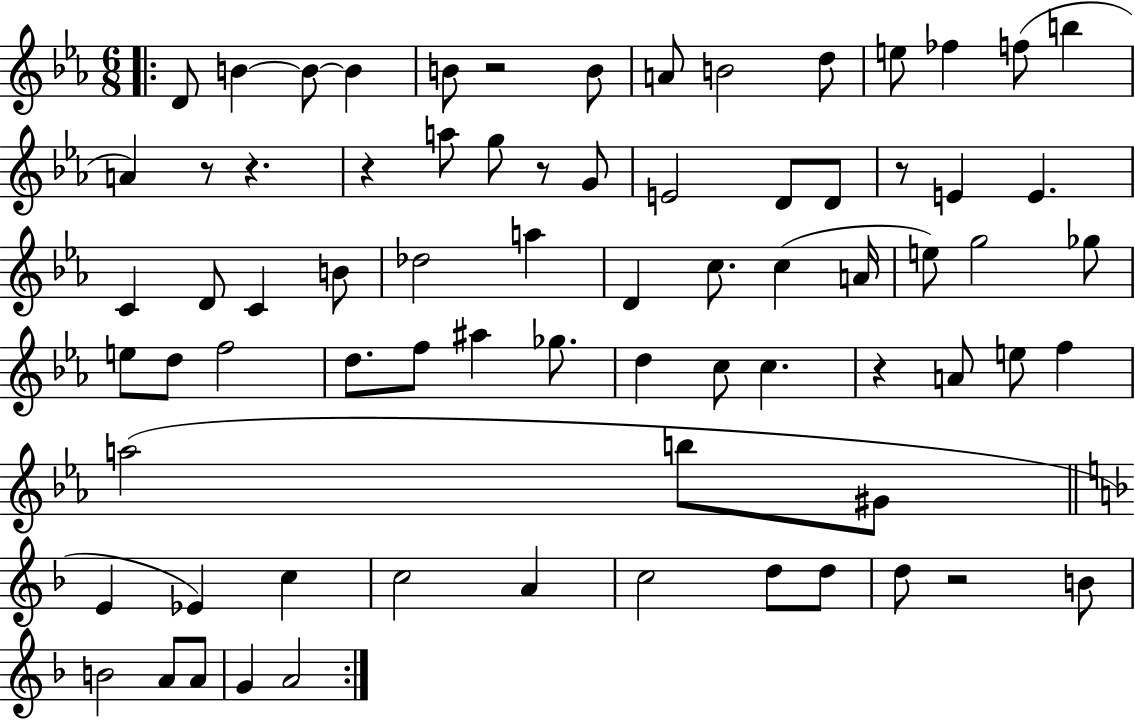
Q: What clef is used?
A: treble